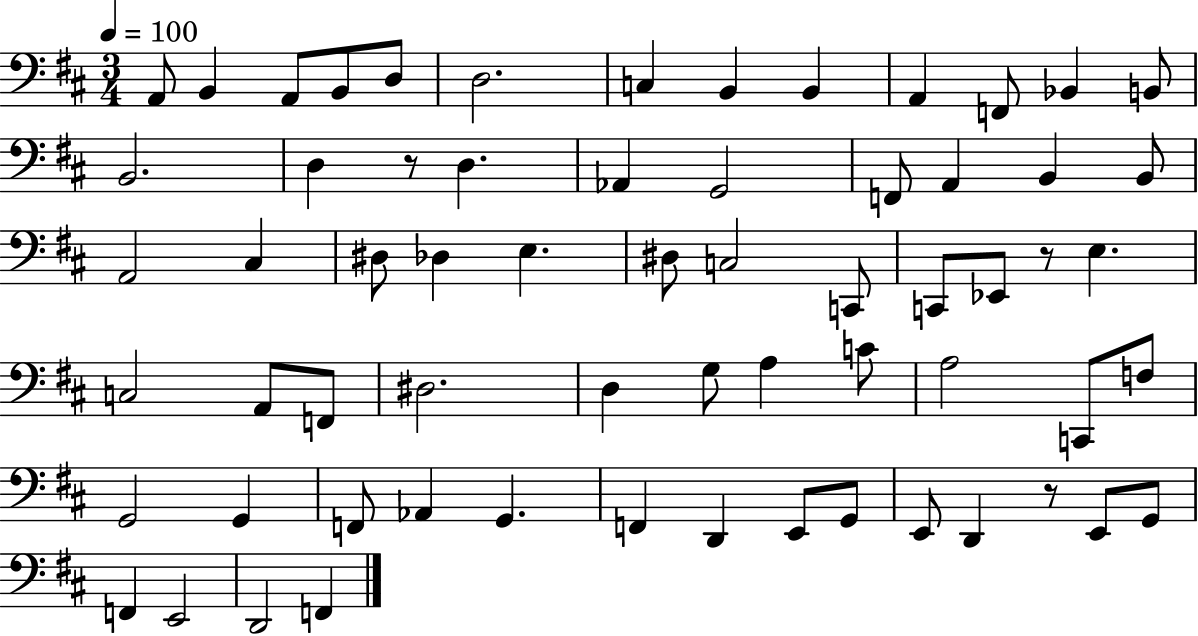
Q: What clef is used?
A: bass